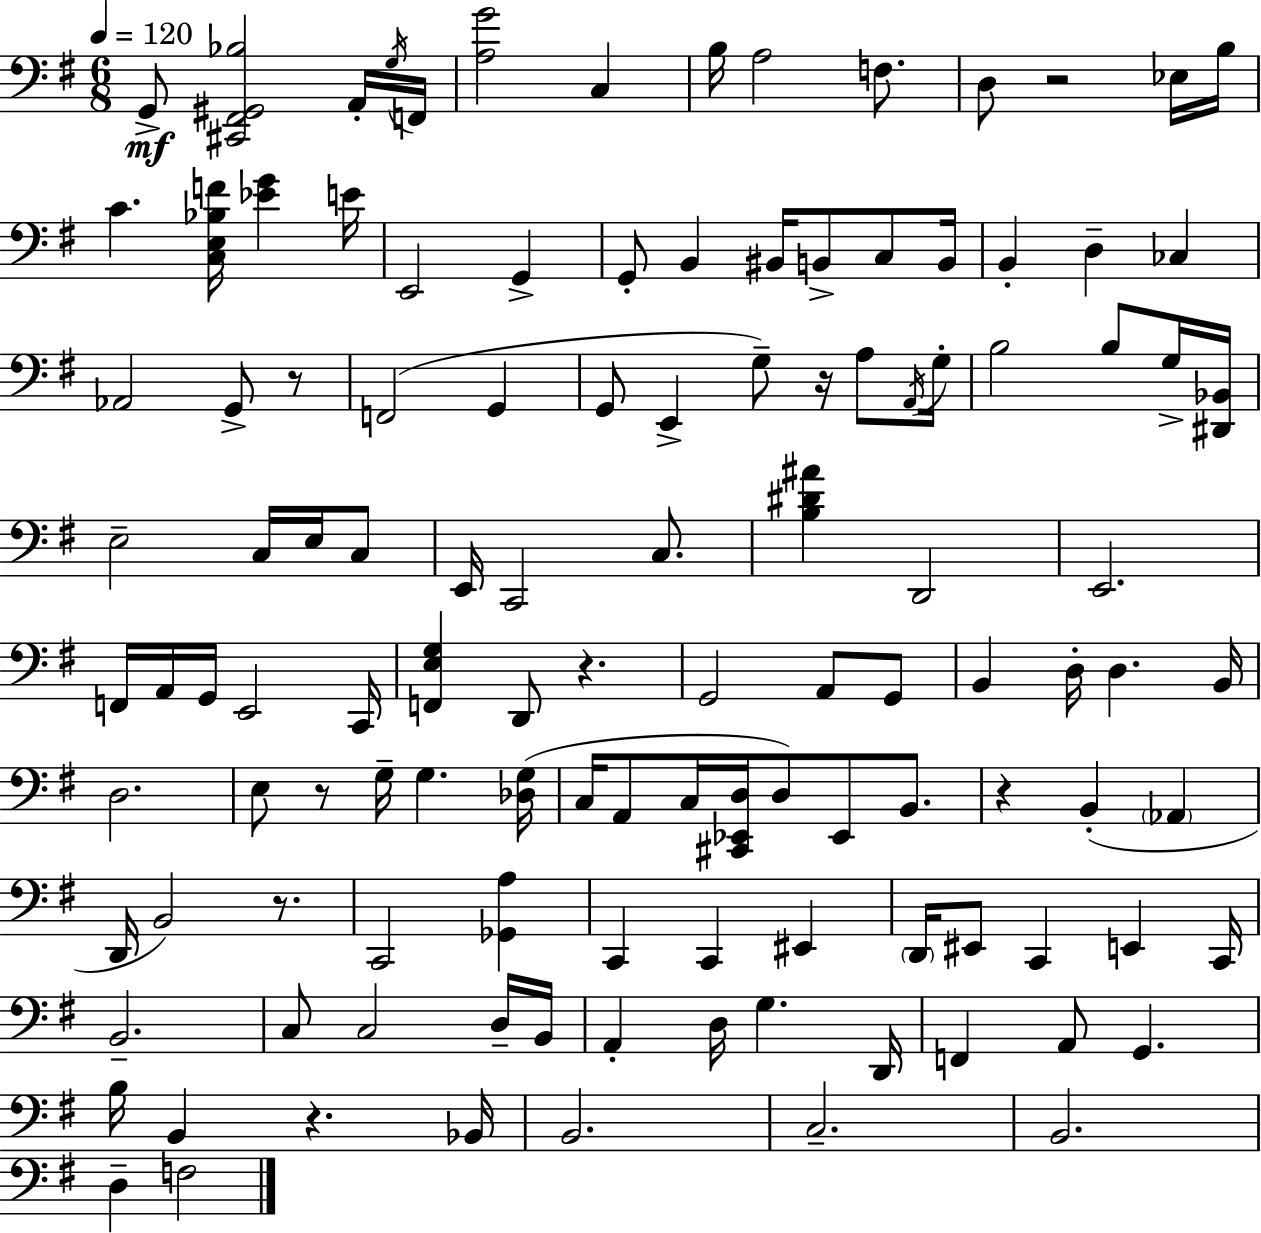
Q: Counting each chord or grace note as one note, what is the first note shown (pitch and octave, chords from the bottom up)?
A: G2